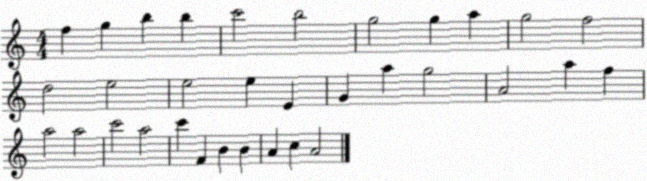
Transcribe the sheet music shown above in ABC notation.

X:1
T:
M:4/4
L:1/8
K:C
f2 g2 b2 b2 | c'4 b4 | g4 g2 a2 | g4 f4 |
d4 e4 | e4 e2 E2 | G2 a2 g4 | A4 a2 f2 |
a4 a4 | c'4 a4 | c'2 F2 B2 B2 | A2 c2 A4 |]